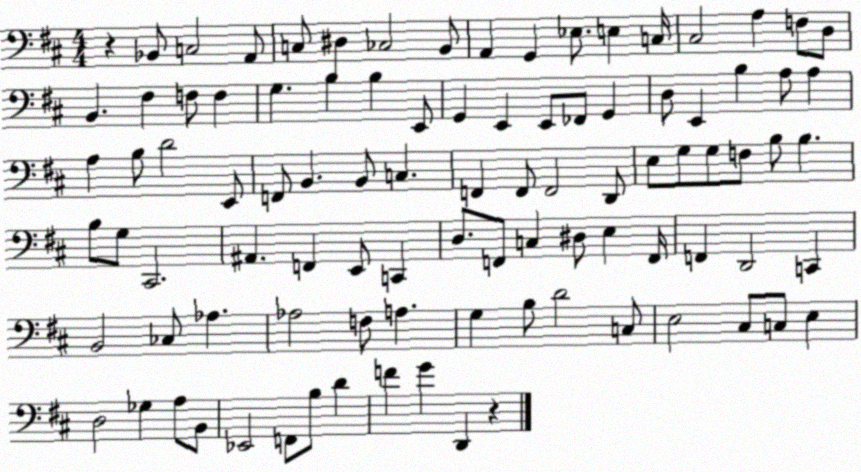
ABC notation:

X:1
T:
M:4/4
L:1/8
K:D clef=bass
z2 _B,, =C,4 A,, | =C, ^D,2 _C,4 B,, | A,,2 G,,2 _E,3/2 =E,2 =C,/2 | C,4 A,2 =F, D, |
B,,3 F,2 =F, =F,2 | G,3 B,2 B,2 E,, | G,,2 E,,2 E,, _F,, G,,2 | D, E,,2 B,2 A, A,2 |
A,2 B, D4 E,, | =F,, B,,3 B,, =C,3 | =F,,2 =F,, =F,,4 D,, | E, G, G, =F, B, B,3 |
B, G, C,,6 | ^A,,3 =F,,2 E,, =C,,2 | D,3/2 =F,, =C,2 ^D, E,2 =F,,/2 | =F,,2 D,,4 =C,,2 |
B,,4 _C, _A,3 | _A,4 =F, =A,3 | G,2 B, D4 =C, | E,4 C, =C, E,2 |
D,4 _G,2 A, B,, | _E,,4 =F,, B, D2 | =F2 G2 D,,2 z2 |]